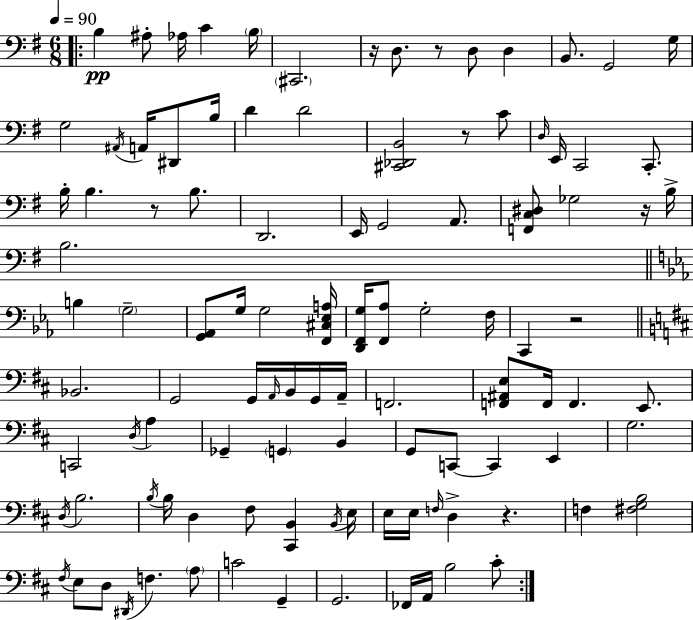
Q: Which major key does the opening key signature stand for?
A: G major